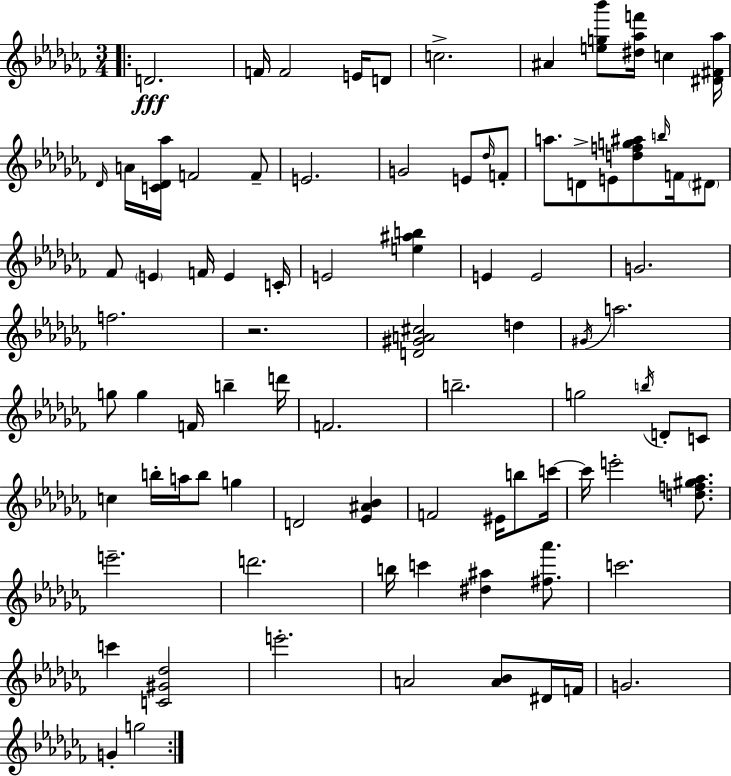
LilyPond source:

{
  \clef treble
  \numericTimeSignature
  \time 3/4
  \key aes \minor
  \repeat volta 2 { \bar ".|:" d'2.\fff | f'16 f'2 e'16 d'8 | c''2.-> | ais'4 <e'' g'' bes'''>8 <dis'' aes'' f'''>16 c''4 <dis' fis' aes''>16 | \break \grace { des'16 } a'16 <c' des' aes''>16 f'2 f'8-- | e'2. | g'2 e'8 \grace { des''16 } f'8-. | a''8. d'8-> e'8 <d'' f'' g'' ais''>8 \grace { b''16 } f'16 \parenthesize dis'8 | \break fes'8 \parenthesize e'4 f'16 e'4 c'16-. | e'2 <e'' ais'' b''>4 | e'4 e'2 | g'2. | \break f''2. | r2. | <d' gis' a' cis''>2 d''4 | \acciaccatura { gis'16 } a''2. | \break g''8 g''4 f'16 b''4-- d'''16 | f'2. | b''2.-- | g''2 \acciaccatura { b''16 } d'8-. c'8 | \break c''4 b''16-. a''16 b''8 g''4 | d'2 <ees' ais' bes'>4 | f'2 eis'16 b''8 c'''16~ | c'''16 e'''2-. <d'' f'' gis'' aes''>8. | \break e'''2.-- | d'''2. | b''16 c'''4 <dis'' ais''>4 <fis'' aes'''>8. | c'''2. | \break c'''4 <c' gis' des''>2 | e'''2.-. | a'2 <a' bes'>8 dis'16 f'16 | g'2. | \break g'4-. g''2 | }
}